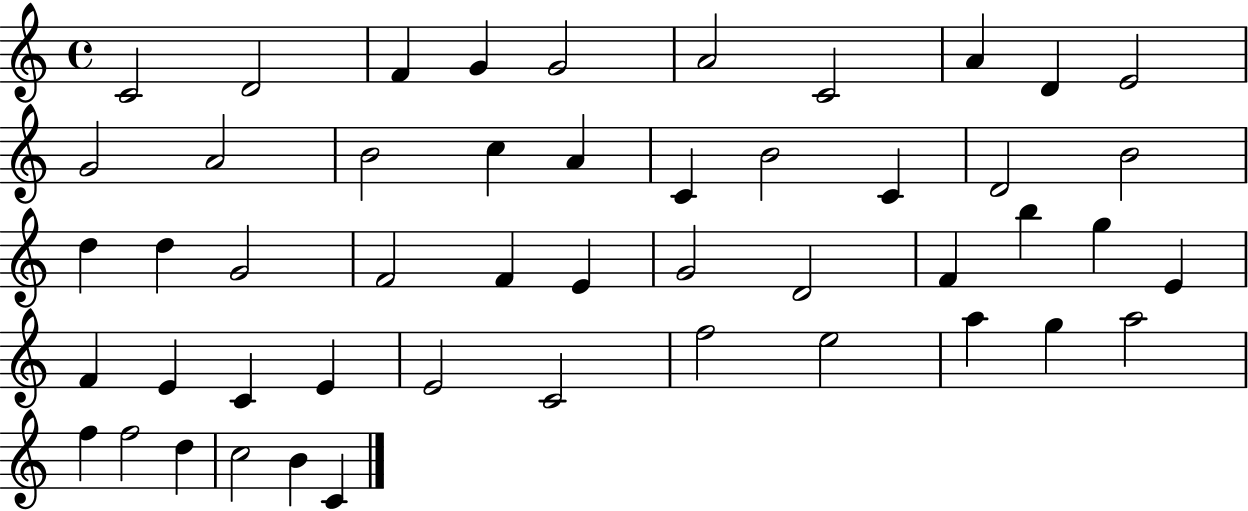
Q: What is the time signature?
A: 4/4